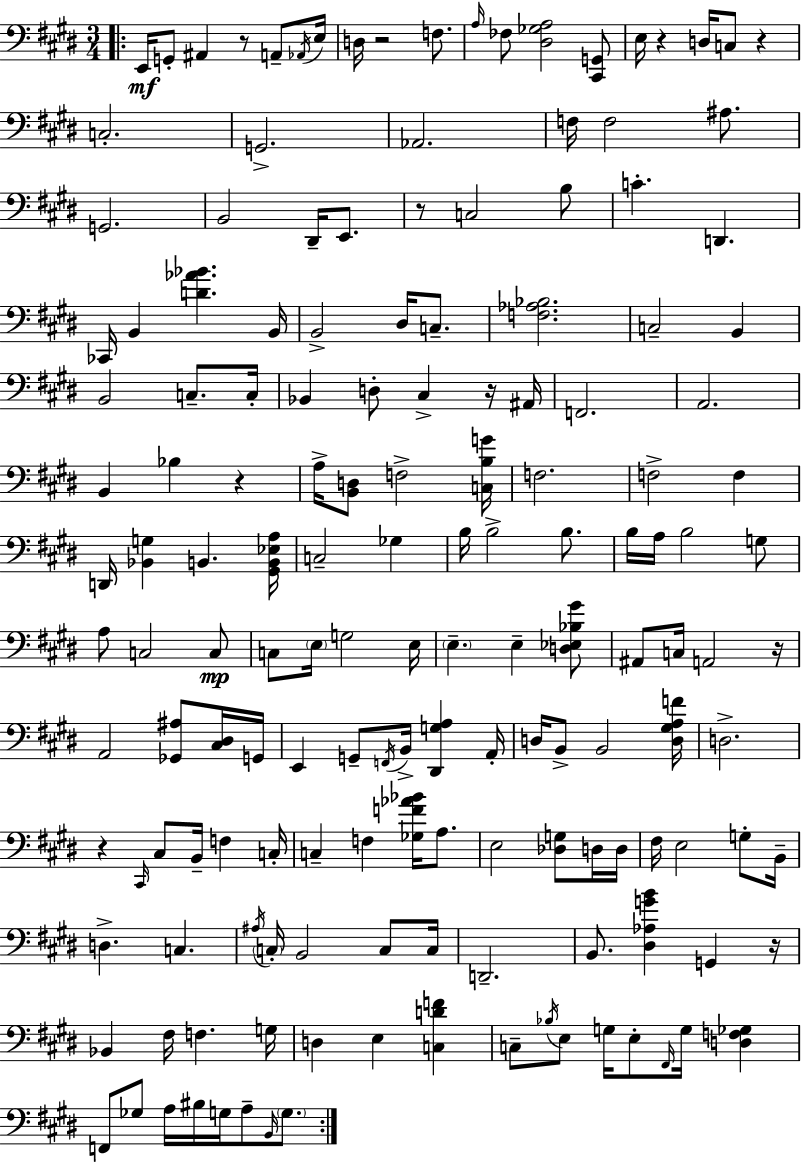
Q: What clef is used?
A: bass